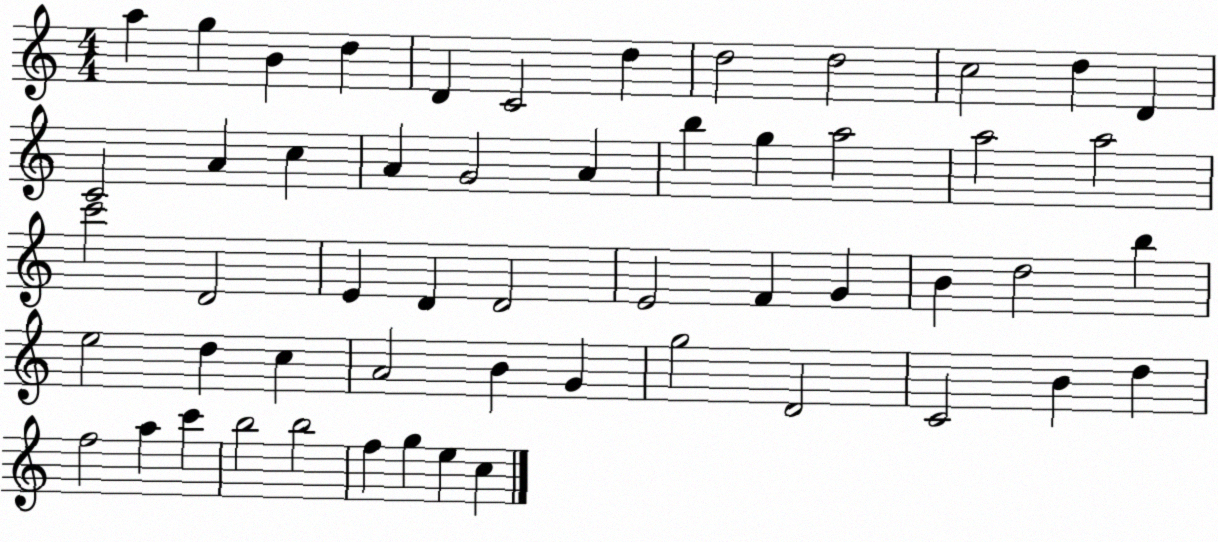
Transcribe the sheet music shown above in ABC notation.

X:1
T:
M:4/4
L:1/8
K:C
a2 g2 B2 d2 | D2 C4 d2 | d4 d4 | c4 d2 D2 |
C4 A2 c2 | A2 G4 A2 | b2 g2 a4 | a4 a4 |
c'4 D4 | E2 D2 D4 | E4 F2 G2 | B2 d4 b2 |
e4 d2 c2 | A4 B2 G2 | g4 D4 | C4 B2 d2 |
f4 a2 c'2 | b4 b4 | f2 g2 e2 c2 |]